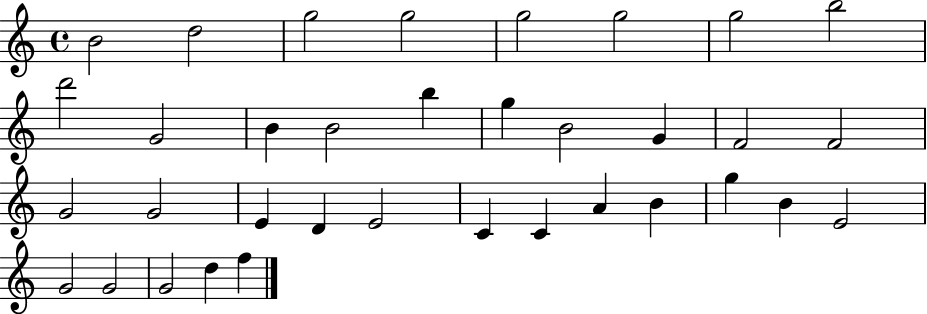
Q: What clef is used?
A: treble